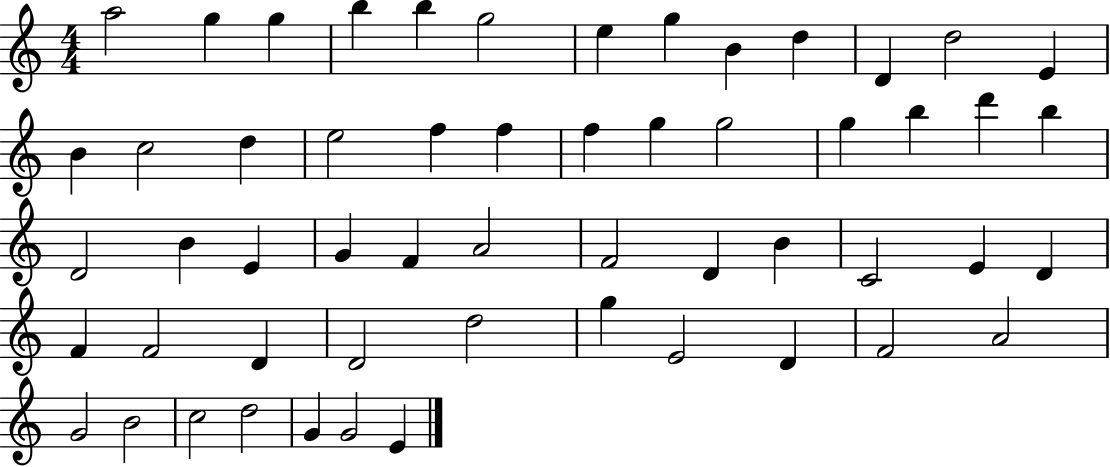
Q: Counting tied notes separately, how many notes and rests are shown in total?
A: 55